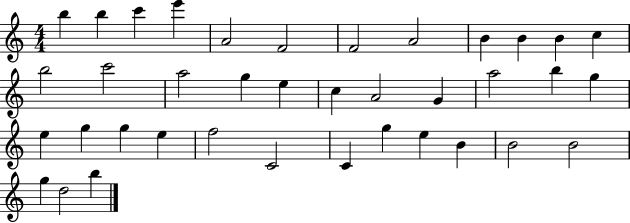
X:1
T:
M:4/4
L:1/8
K:C
b2 b2 c'2 e'2 | A4 F4 | F4 A4 | B2 B2 B2 c2 |
b4 c'4 | a4 g2 e2 | c2 A4 G2 | a4 b2 g2 |
e2 g2 g2 e2 | f4 C4 | C2 g2 e2 B2 | B4 B4 |
g2 d4 b2 |]